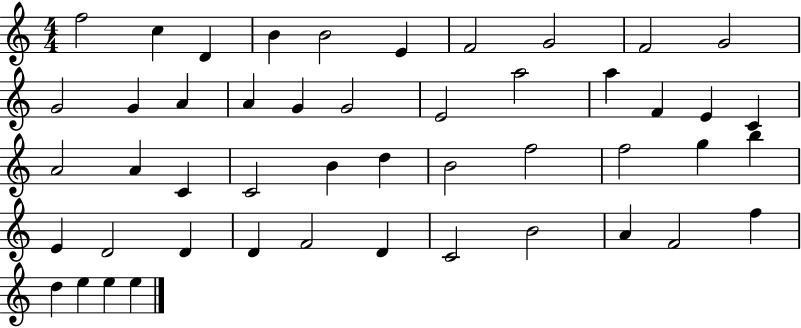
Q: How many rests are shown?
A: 0